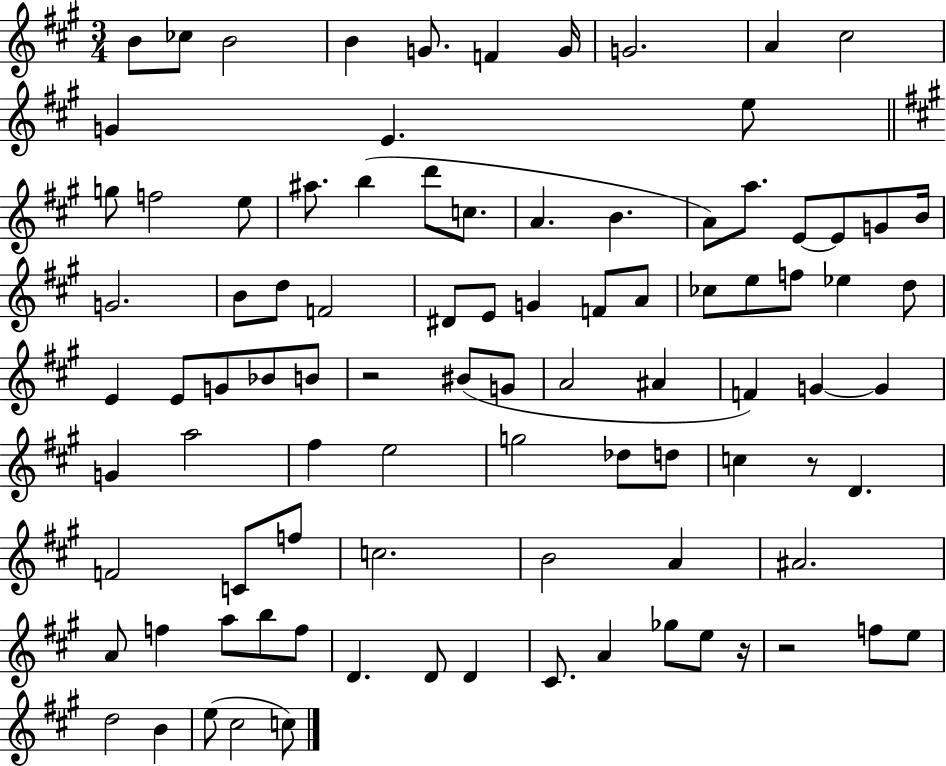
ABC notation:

X:1
T:
M:3/4
L:1/8
K:A
B _c B4 | B2 =G3/2 =F2 =G/2 | =G6 | A2 c4 |
=G2 E3 e ||
K:A
=g =f4 e | ^a3/2 (b2 d' =c3/2 | A3 B3 | A) a3/2 E- E =G B/2 |
=G6 | B d =F4 | ^D E =G2 =F A | _c e =f _e2 d |
E2 E =G _B =B | z4 (^B =G | A4 ^A2 | =F2) =G2- =G2 |
=G2 a4 | f2 e4 | =g4 _d =d | =c2 z D3 |
=F4 =C =f | =c6 | B4 A2 | ^A6 |
A =f2 a b =f | D3 D D2 | C3/2 A2 _g e z/2 | z4 =f e |
d4 B2 | (e c4 =c) |]